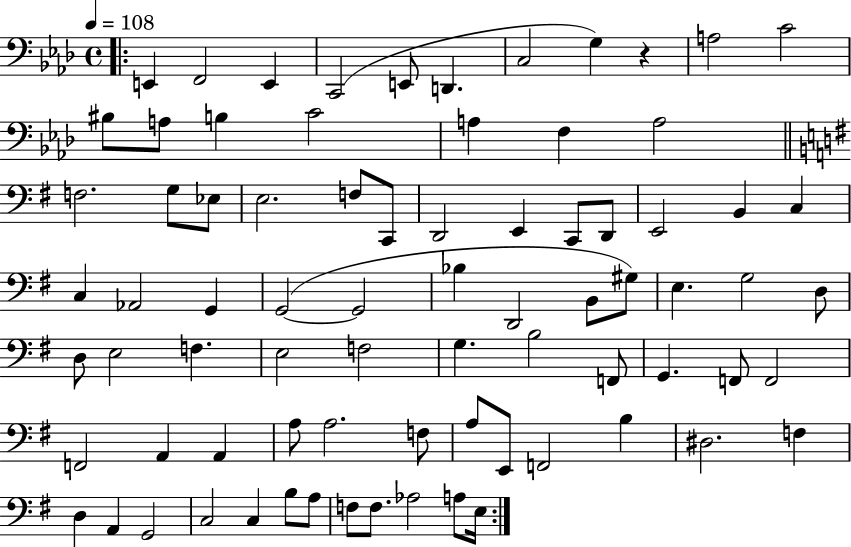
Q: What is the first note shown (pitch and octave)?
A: E2